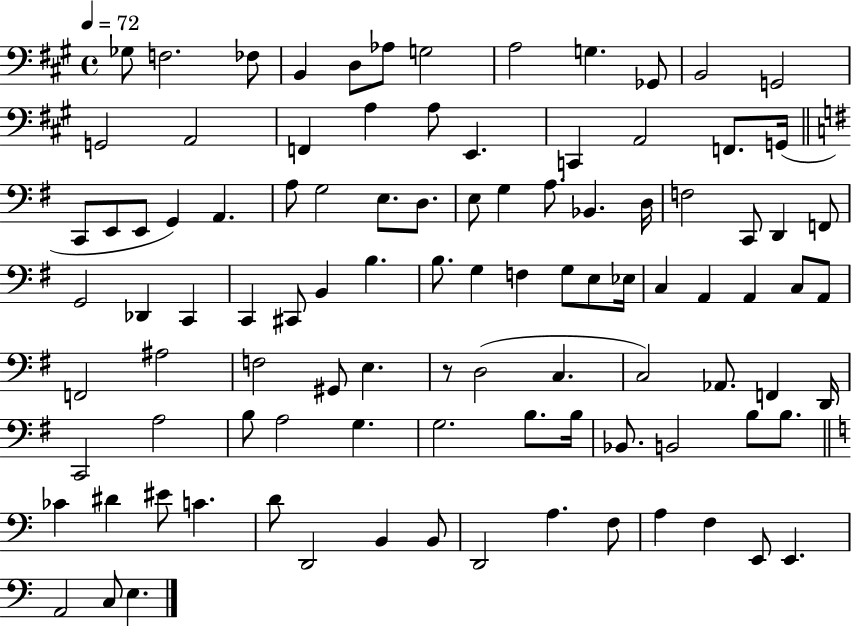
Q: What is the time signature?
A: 4/4